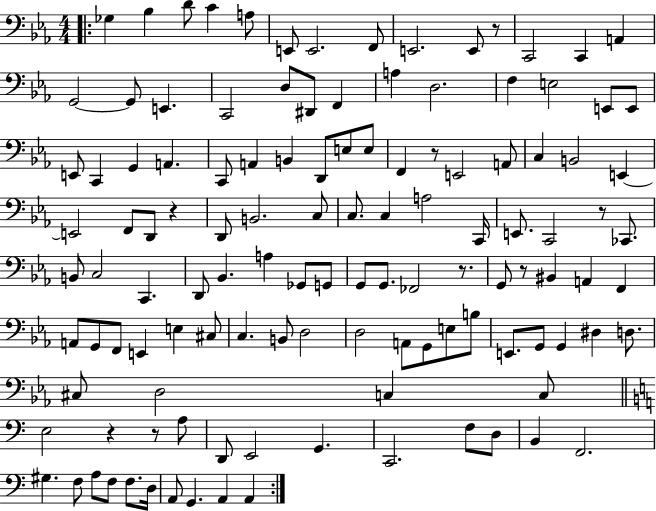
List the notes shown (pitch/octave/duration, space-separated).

Gb3/q Bb3/q D4/e C4/q A3/e E2/e E2/h. F2/e E2/h. E2/e R/e C2/h C2/q A2/q G2/h G2/e E2/q. C2/h D3/e D#2/e F2/q A3/q D3/h. F3/q E3/h E2/e E2/e E2/e C2/q G2/q A2/q. C2/e A2/q B2/q D2/e E3/e E3/e F2/q R/e E2/h A2/e C3/q B2/h E2/q E2/h F2/e D2/e R/q D2/e B2/h. C3/e C3/e. C3/q A3/h C2/s E2/e. C2/h R/e Cb2/e. B2/e C3/h C2/q. D2/e Bb2/q. A3/q Gb2/e G2/e G2/e G2/e. Fb2/h R/e. G2/e R/e B#2/q A2/q F2/q A2/e G2/e F2/e E2/q E3/q C#3/e C3/q. B2/e D3/h D3/h A2/e G2/e E3/e B3/e E2/e. G2/e G2/q D#3/q D3/e. C#3/e D3/h C3/q C3/e E3/h R/q R/e A3/e D2/e E2/h G2/q. C2/h. F3/e D3/e B2/q F2/h. G#3/q. F3/e A3/e F3/e F3/e. D3/s A2/e G2/q. A2/q A2/q